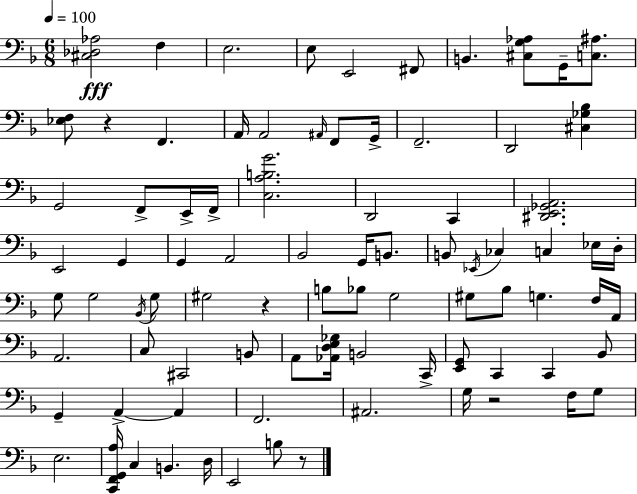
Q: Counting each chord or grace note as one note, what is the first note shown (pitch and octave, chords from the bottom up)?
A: [C#3,Db3,Ab3]